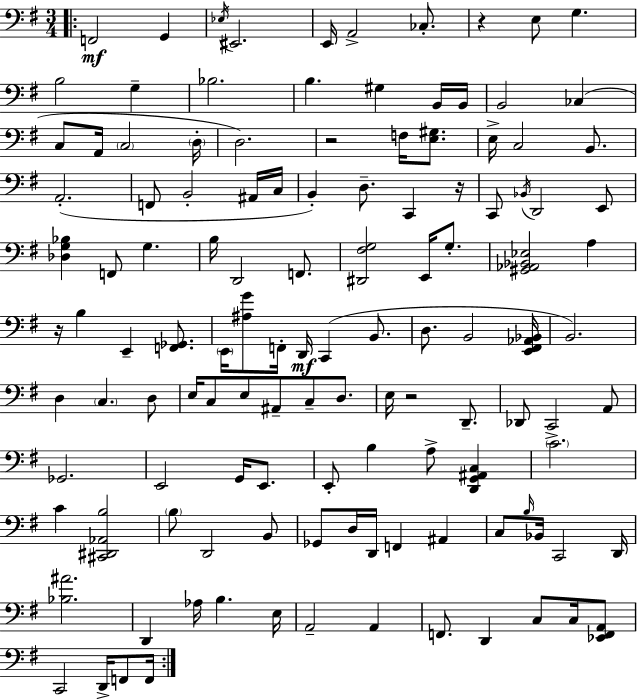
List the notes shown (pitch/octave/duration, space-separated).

F2/h G2/q {Eb3/s} E#2/h. E2/s A2/h Cb3/e. R/q E3/e G3/q. B3/h G3/q Bb3/h. B3/q. G#3/q B2/s B2/s B2/h Cb3/q C3/e A2/s C3/h D3/s D3/h. R/h F3/s [E3,G#3]/e. E3/s C3/h B2/e. A2/h. F2/e B2/h A#2/s C3/s B2/q D3/e. C2/q R/s C2/e {Bb2/s} D2/h E2/e [Db3,G3,Bb3]/q F2/e G3/q. B3/s D2/h F2/e. [D#2,F#3,G3]/h E2/s G3/e. [G#2,Ab2,Bb2,Eb3]/h A3/q R/s B3/q E2/q [F2,Gb2]/e. E2/s [A#3,G4]/e F2/s D2/s C2/q B2/e. D3/e. B2/h [E2,F#2,Ab2,Bb2]/s B2/h. D3/q C3/q. D3/e E3/s C3/e E3/e A#2/e C3/e D3/e. E3/s R/h D2/e. Db2/e C2/h A2/e Gb2/h. E2/h G2/s E2/e. E2/e B3/q A3/e [D2,G2,A#2,C3]/q C4/h. C4/q [C#2,D#2,Ab2,B3]/h B3/e D2/h B2/e Gb2/e D3/s D2/s F2/q A#2/q C3/e {B3/s} Bb2/s C2/h D2/s [Bb3,A#4]/h. D2/q Ab3/s B3/q. E3/s A2/h A2/q F2/e. D2/q C3/e C3/s [Eb2,F2,A2]/e C2/h D2/s F2/e F2/s